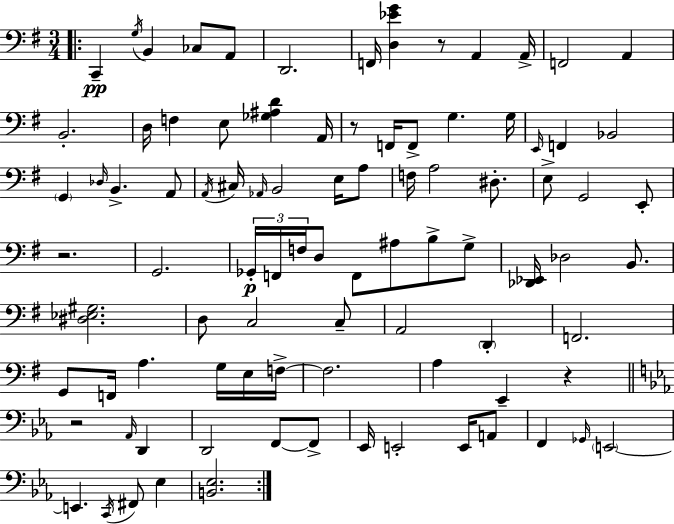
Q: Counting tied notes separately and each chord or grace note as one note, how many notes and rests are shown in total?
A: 91